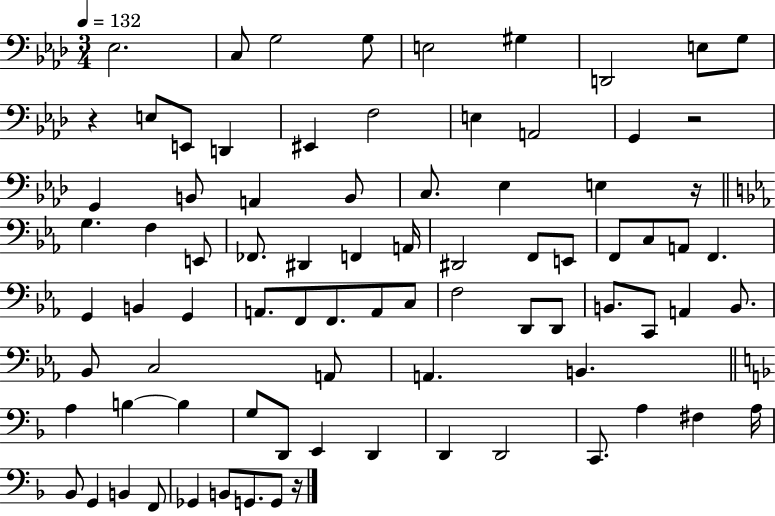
X:1
T:
M:3/4
L:1/8
Q:1/4=132
K:Ab clef=bass
E,6 | C, G,4 G, | =E,4 ^G,2 | =D,,4 =E, G, |
z2 =E, =E,, =D,,2 | ^E,,2 F,4 | =E,2 =A,,4 | G,,2 z4 |
G,,2 =B,, =A,,2 =B,, | C,3/2 E,2 =E,2 z/2 ||
K:Eb clef=bass
G,3 F,2 =E,, | _F,,3/2 ^D,,2 =F,,2 =A,,/2 | ^D,,4 F,, =E,, | F,, C, =A,, F,,3 |
G,,2 =B,,2 G,,2 | =A,,3/2 F,, F,,3/2 =A,, C, | F,4 D,, D,, | =B,,3/2 C,, =A,,2 =B,,3/2 |
B,, C,4 =A,, | =A,,3 =B,,3 ||
K:F clef=bass
A,2 =B,2- =B,2 | G, D,, E,,2 D,,2 | D,,2 D,,4 | C,,3/2 A,2 ^F,2 A,/2 |
B,, G,,2 =B,,2 F,, | _G,,2 =B,, =G,,3/2 =G,, z/2 |]